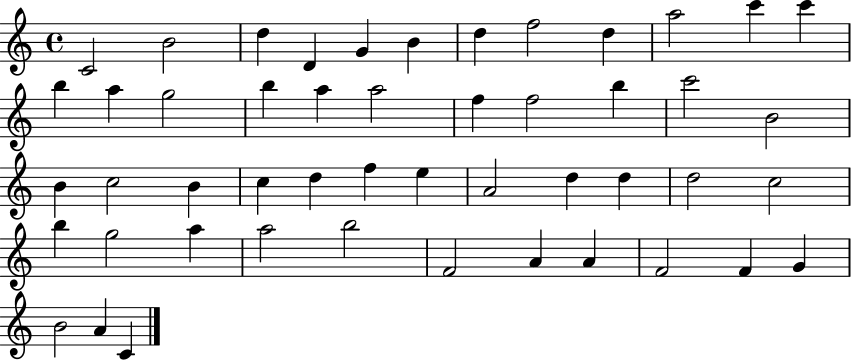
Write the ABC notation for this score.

X:1
T:
M:C
L:1/8
K:C
C4 B4 | d2 D2 G2 B2 | d2 f4 d2 | a4 c'2 c'2 |
b2 a2 g4 | b2 a2 a4 | f2 f4 b2 | c'4 B4 |
B2 c4 B2 | c2 d2 f2 e2 | A4 d2 d2 | d4 c4 |
b2 g4 a2 | a4 b4 | F4 A2 A2 | F4 F2 G2 |
B4 A2 C2 |]